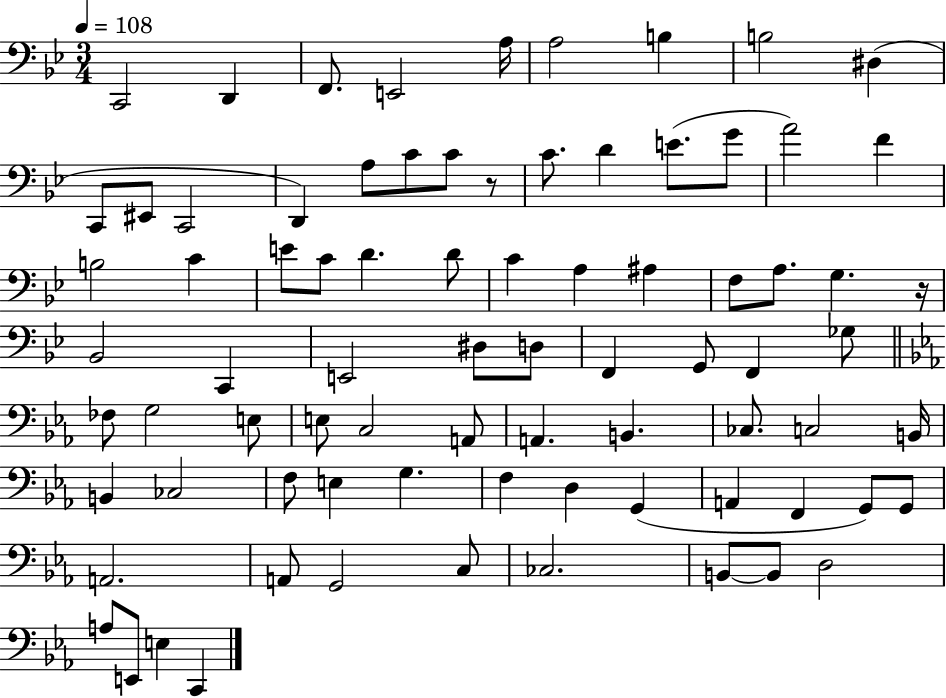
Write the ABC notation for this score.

X:1
T:
M:3/4
L:1/8
Q:1/4=108
K:Bb clef=bass
C,,4 D,,2 | F,,3/2 =E,,4 A,/2 | A,4 =B,2 | =B,4 (^D,2 |
C,, ^E,, C,,4 | D,,2) A, C C z | C3/2 D2 (=E3/2 G | A4) F2 |
=B,4 C2 | =E C D3 D | C2 A,2 ^A,2 | F, A,3/2 G,3 z/2 |
B,,4 C,,2 | =E,,4 ^D, =D, | F,,2 G,, F,,2 _G, ||
K:Eb clef=bass
_F, G,4 =E, | =E, C,4 =A,, | =A,,3 =B,,3 | _C,3/2 =C,4 =B,,/2 |
=B,,2 _C,4 | F, =E,2 G,3 | F,2 D,2 (G,,2 | =A,,2 F,,2 G,,) G,, |
=A,,6 | =A,, G,,4 C, | _C,6 | =B,,- =B,, D,4 |
=A, =E,, =E,2 C,,2 |]